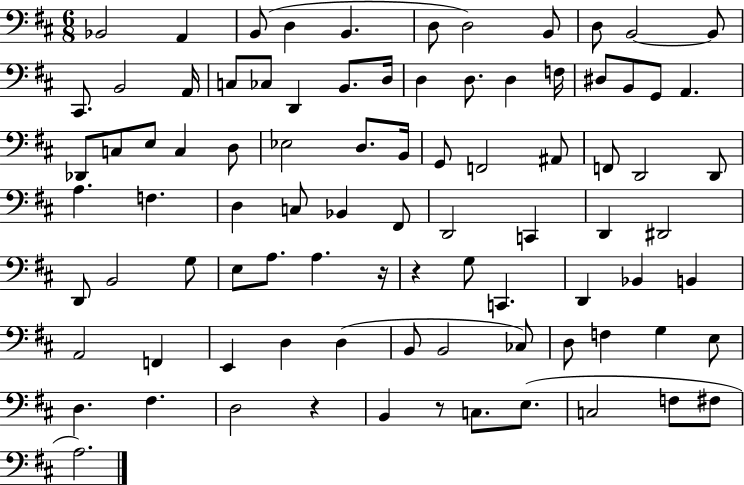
X:1
T:
M:6/8
L:1/8
K:D clef=bass
_B,,4 A,,2 | (B,, D,2 B,,3 | D, D,4) B,, | D, B,,4- B,, |
C,,3/2 B,,4 A,,/2 | =C, _C, D,,2 B,,3/2 D,/2 | D,2 D,3/2 D,2 =F,/2 | ^D, B,, G,, A,,3 |
_D,, =C, E, =C,2 =D, | _E,4 D,3/2 B,,/2 | G,, =F,,4 ^A,, | =F,, D,,4 D,, |
A,3 =F,3 | D,2 =C, _B,,2 F,, | D,,4 =C,,2 | D,,2 ^D,,4 |
D,, B,,4 G, | E, A,3/2 A,3 z/2 | z2 G, =C,,3 | D,,2 _B,,2 =B,,2 |
A,,4 =F,,2 | E,,2 D,2 (D,2 | B,, B,,4 _C,) | D, =F,2 G,2 E, |
D,3 F,3 | D,4 z2 | B,,2 z =C,3/2 (E,3/2 | =C,4 =F, ^F, |
A,6) |]